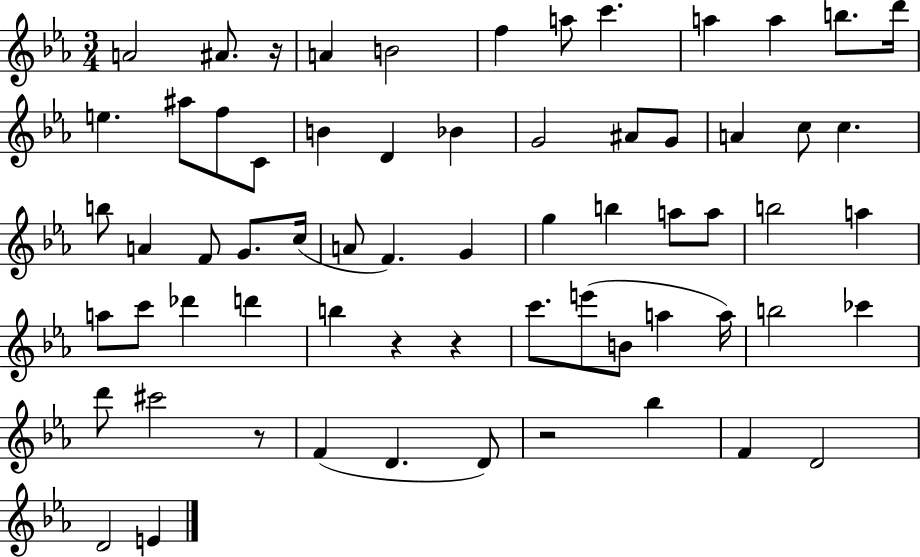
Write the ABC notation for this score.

X:1
T:
M:3/4
L:1/8
K:Eb
=A4 ^A3/2 z/2 | =A2 =B4 | f2 =a c'3 | =a2 =a2 =b3/2 d'/2 |
=e3 ^a f C | =B2 D2 _B2 | G4 ^A G | =A2 c c3 |
=b =A2 F G3/2 (c/2 | =A F3) G2 | g2 =b2 =a =a | =b4 =a2 |
=a c' _d'2 =d'2 | =b2 z2 z2 | c'3/2 (=e' =B =a2 =a/2) | =b4 _c'2 |
d' ^c'4 z | (F2 D3 D) | z4 b2 | F2 D4 |
D4 =E2 |]